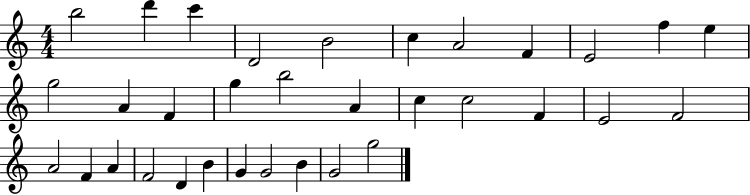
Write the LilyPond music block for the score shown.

{
  \clef treble
  \numericTimeSignature
  \time 4/4
  \key c \major
  b''2 d'''4 c'''4 | d'2 b'2 | c''4 a'2 f'4 | e'2 f''4 e''4 | \break g''2 a'4 f'4 | g''4 b''2 a'4 | c''4 c''2 f'4 | e'2 f'2 | \break a'2 f'4 a'4 | f'2 d'4 b'4 | g'4 g'2 b'4 | g'2 g''2 | \break \bar "|."
}